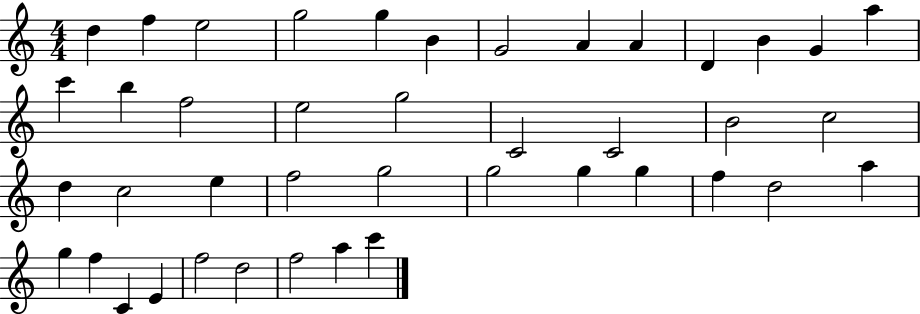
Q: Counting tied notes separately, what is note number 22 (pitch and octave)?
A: C5